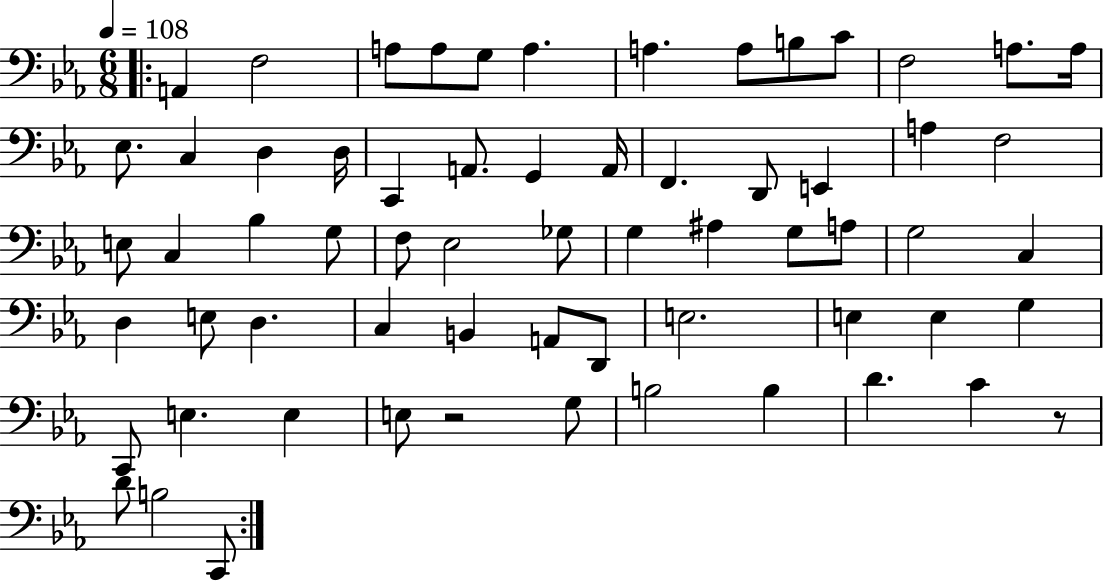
{
  \clef bass
  \numericTimeSignature
  \time 6/8
  \key ees \major
  \tempo 4 = 108
  \repeat volta 2 { \bar ".|:" a,4 f2 | a8 a8 g8 a4. | a4. a8 b8 c'8 | f2 a8. a16 | \break ees8. c4 d4 d16 | c,4 a,8. g,4 a,16 | f,4. d,8 e,4 | a4 f2 | \break e8 c4 bes4 g8 | f8 ees2 ges8 | g4 ais4 g8 a8 | g2 c4 | \break d4 e8 d4. | c4 b,4 a,8 d,8 | e2. | e4 e4 g4 | \break c,8 e4. e4 | e8 r2 g8 | b2 b4 | d'4. c'4 r8 | \break d'8 b2 c,8 | }
}